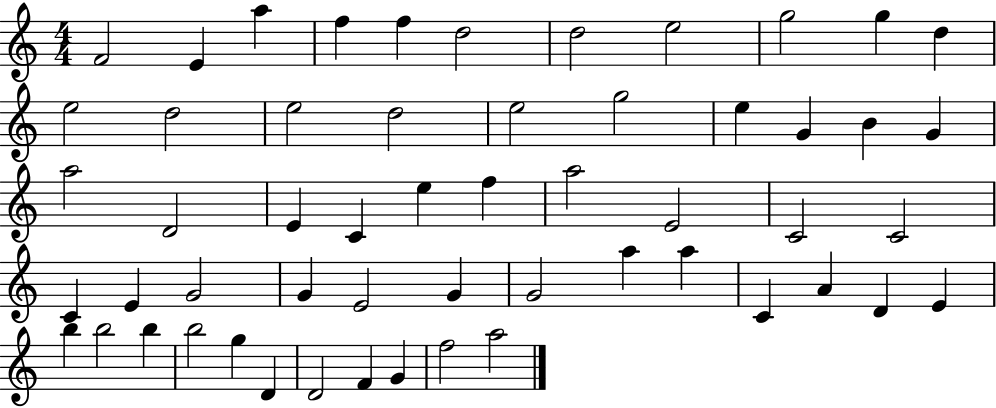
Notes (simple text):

F4/h E4/q A5/q F5/q F5/q D5/h D5/h E5/h G5/h G5/q D5/q E5/h D5/h E5/h D5/h E5/h G5/h E5/q G4/q B4/q G4/q A5/h D4/h E4/q C4/q E5/q F5/q A5/h E4/h C4/h C4/h C4/q E4/q G4/h G4/q E4/h G4/q G4/h A5/q A5/q C4/q A4/q D4/q E4/q B5/q B5/h B5/q B5/h G5/q D4/q D4/h F4/q G4/q F5/h A5/h